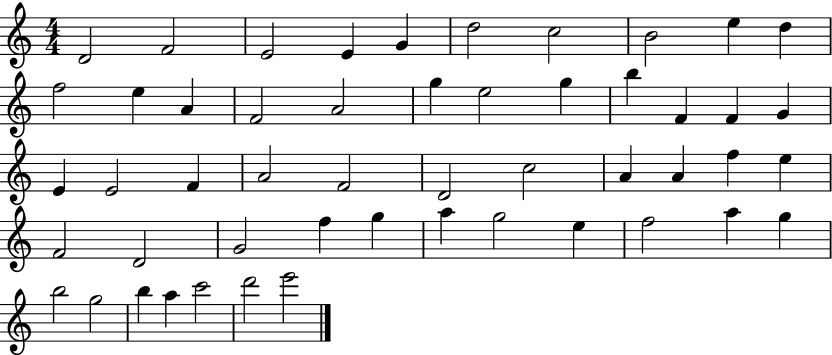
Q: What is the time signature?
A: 4/4